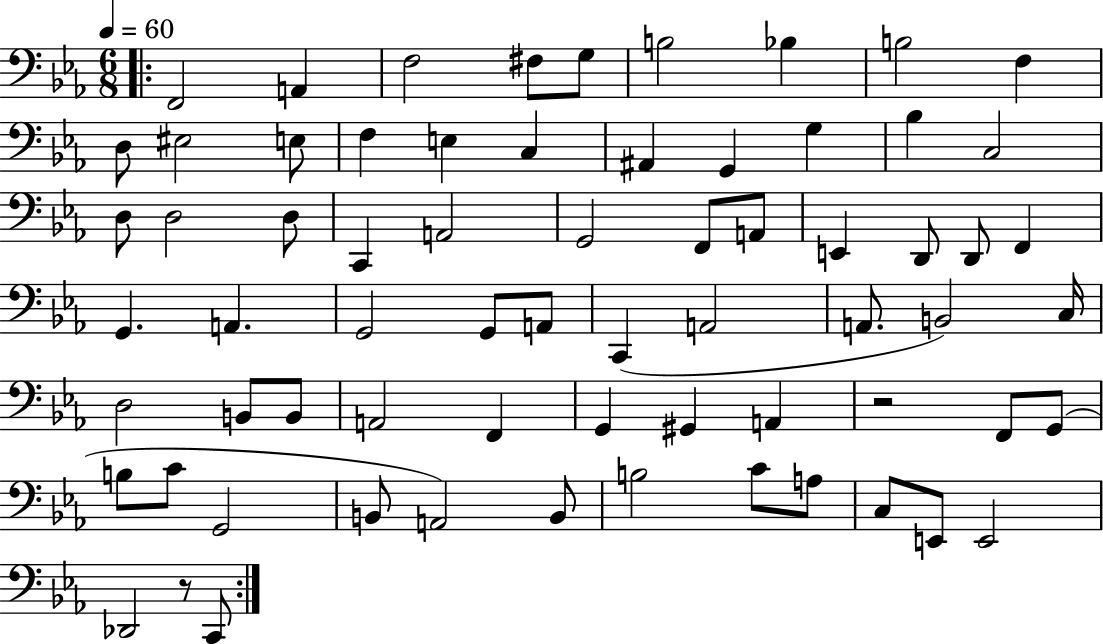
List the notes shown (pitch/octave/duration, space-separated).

F2/h A2/q F3/h F#3/e G3/e B3/h Bb3/q B3/h F3/q D3/e E#3/h E3/e F3/q E3/q C3/q A#2/q G2/q G3/q Bb3/q C3/h D3/e D3/h D3/e C2/q A2/h G2/h F2/e A2/e E2/q D2/e D2/e F2/q G2/q. A2/q. G2/h G2/e A2/e C2/q A2/h A2/e. B2/h C3/s D3/h B2/e B2/e A2/h F2/q G2/q G#2/q A2/q R/h F2/e G2/e B3/e C4/e G2/h B2/e A2/h B2/e B3/h C4/e A3/e C3/e E2/e E2/h Db2/h R/e C2/e